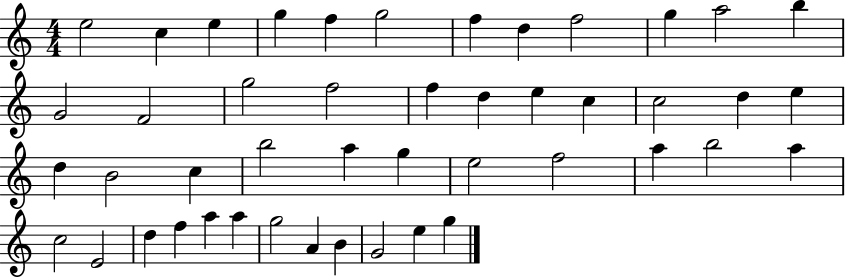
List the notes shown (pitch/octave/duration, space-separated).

E5/h C5/q E5/q G5/q F5/q G5/h F5/q D5/q F5/h G5/q A5/h B5/q G4/h F4/h G5/h F5/h F5/q D5/q E5/q C5/q C5/h D5/q E5/q D5/q B4/h C5/q B5/h A5/q G5/q E5/h F5/h A5/q B5/h A5/q C5/h E4/h D5/q F5/q A5/q A5/q G5/h A4/q B4/q G4/h E5/q G5/q